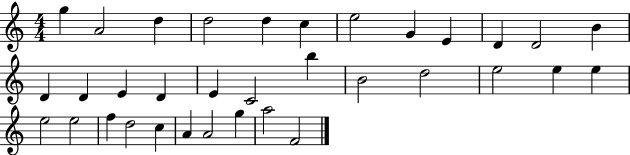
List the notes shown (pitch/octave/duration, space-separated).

G5/q A4/h D5/q D5/h D5/q C5/q E5/h G4/q E4/q D4/q D4/h B4/q D4/q D4/q E4/q D4/q E4/q C4/h B5/q B4/h D5/h E5/h E5/q E5/q E5/h E5/h F5/q D5/h C5/q A4/q A4/h G5/q A5/h F4/h